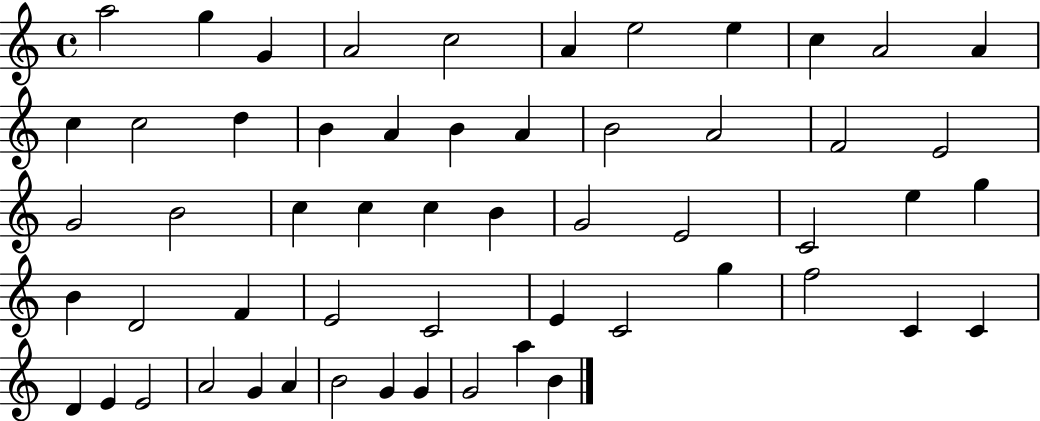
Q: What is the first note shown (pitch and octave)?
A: A5